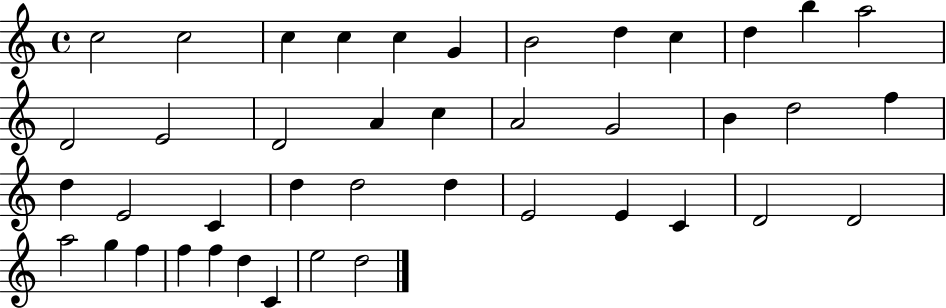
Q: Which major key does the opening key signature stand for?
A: C major